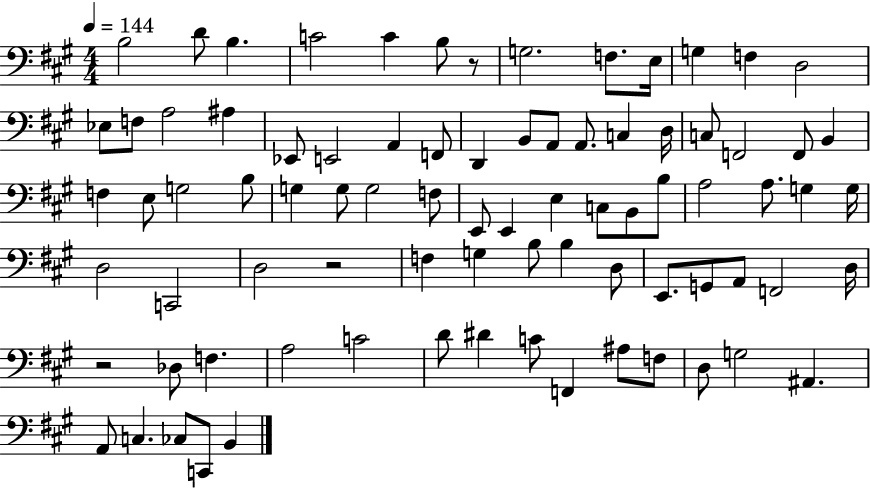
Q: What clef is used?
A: bass